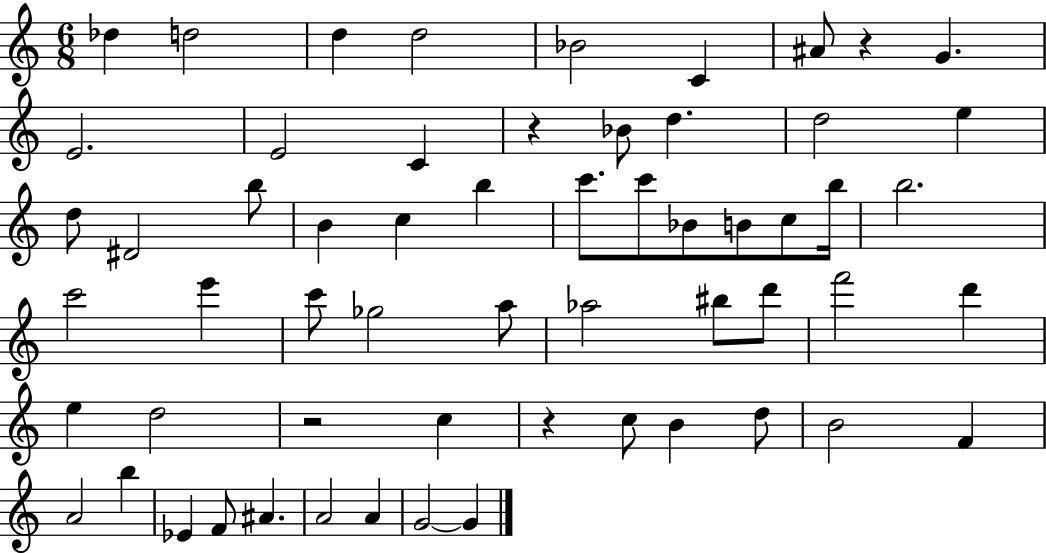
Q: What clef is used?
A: treble